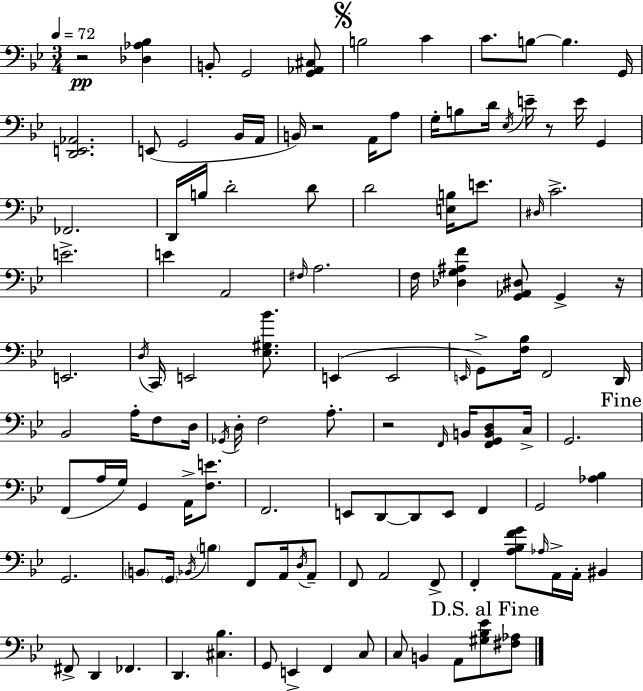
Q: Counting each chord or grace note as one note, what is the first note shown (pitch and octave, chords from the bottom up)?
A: [Db3,Ab3,Bb3]